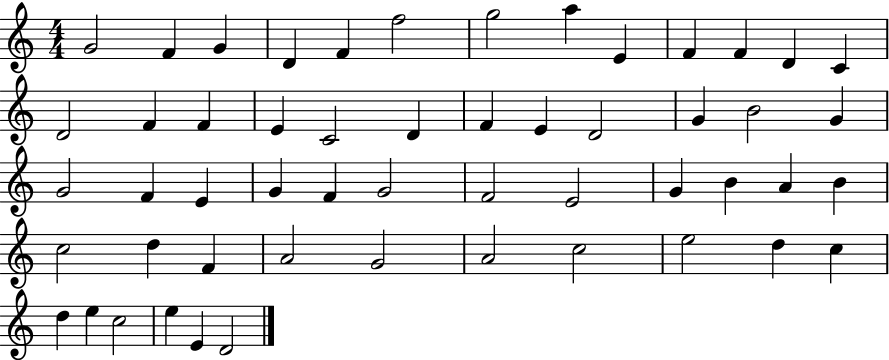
X:1
T:
M:4/4
L:1/8
K:C
G4 F2 G2 | D2 F2 f4 | g4 a2 E2 | F2 F2 D2 C2 |
D4 F2 F2 | E2 C4 D2 | F2 E2 D4 | G2 B4 G2 |
G4 F2 E2 | G2 F2 G4 | F4 E4 | G2 B2 A2 B2 |
c4 d2 F2 | A4 G4 | A4 c4 | e4 d2 c2 |
d2 e2 c4 | e2 E2 D4 |]